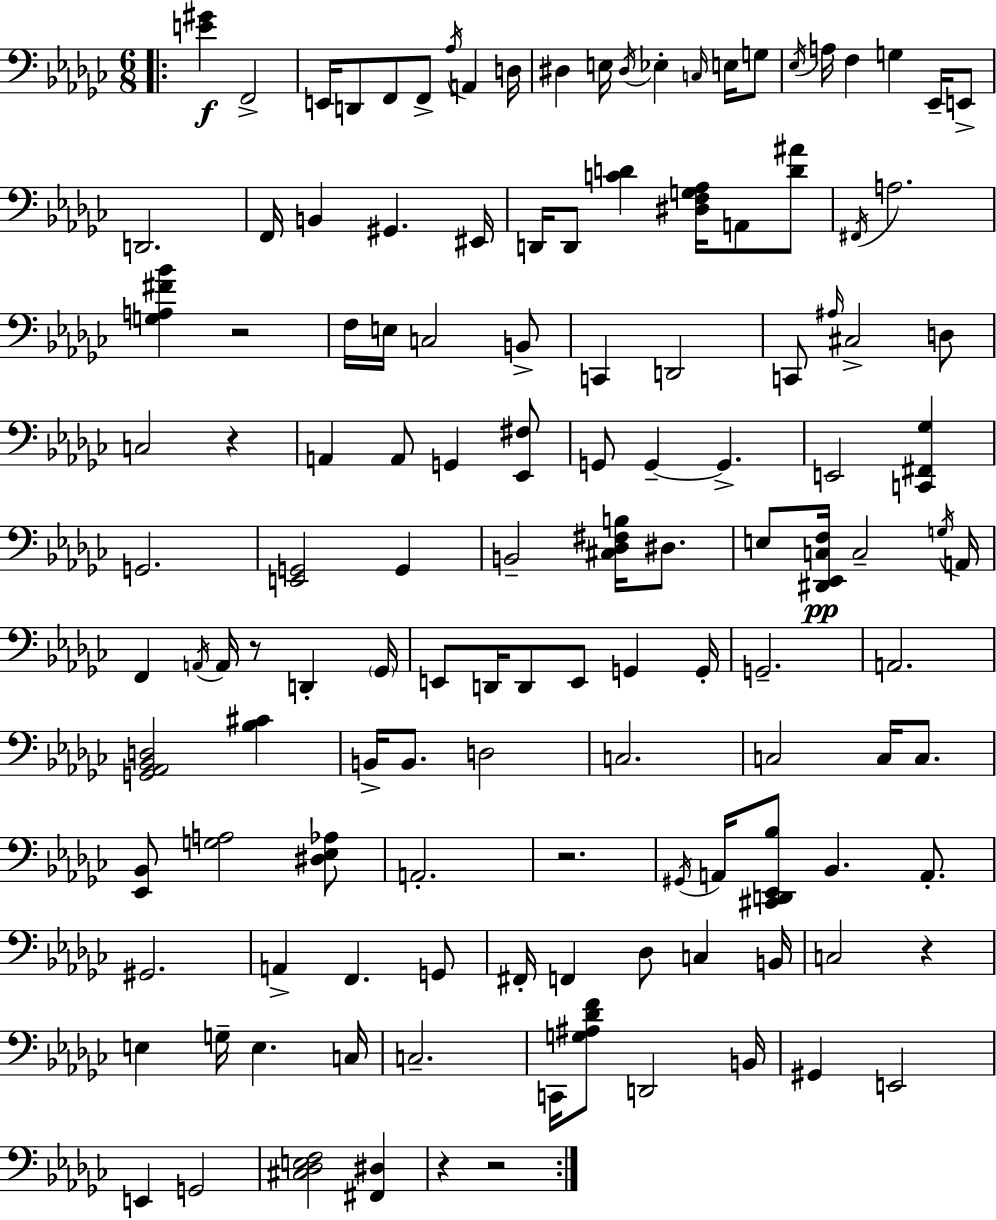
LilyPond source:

{
  \clef bass
  \numericTimeSignature
  \time 6/8
  \key ees \minor
  \repeat volta 2 { \bar ".|:" <e' gis'>4\f f,2-> | e,16 d,8 f,8 f,8-> \acciaccatura { aes16 } a,4 d16 | dis4 e16 \acciaccatura { dis16 } ees4-. \grace { c16 } e16 g8 | \acciaccatura { ees16 } a16 f4 g4 ees,16-- e,8-> | \break d,2. | f,16 b,4 gis,4. eis,16 | d,16 d,8 <c' d'>4 <dis f g aes>16 a,8 <d' ais'>8 | \acciaccatura { fis,16 } a2. | \break <g a fis' bes'>4 r2 | f16 e16 c2 b,8-> | c,4 d,2 | c,8 \grace { ais16 } cis2-> d8 | \break c2 r4 | a,4 a,8 g,4 <ees, fis>8 | g,8 g,4--~ g,4.-> | e,2 <c, fis, ges>4 | \break g,2. | <e, g,>2 g,4 | b,2-- <cis des fis b>16 dis8. | e8 <dis, ees, c f>16\pp c2-- \acciaccatura { g16 } a,16 | \break f,4 \acciaccatura { a,16 } a,16 r8 d,4-. \parenthesize ges,16 | e,8 d,16 d,8 e,8 g,4 g,16-. | g,2.-- | a,2. | \break <g, aes, bes, d>2 <bes cis'>4 | b,16-> b,8. d2 | c2. | c2 c16 c8. | \break <ees, bes,>8 <g a>2 <dis ees aes>8 | a,2.-. | r2. | \acciaccatura { gis,16 } a,16 <cis, d, ees, bes>8 bes,4. a,8.-. | \break gis,2. | a,4-> f,4. g,8 | fis,16-. f,4 des8 c4 b,16 | c2 r4 | \break e4 g16-- e4. c16 | c2.-- | c,16 <g ais des' f'>8 d,2 b,16 | gis,4 e,2 | \break e,4 g,2 | <cis des e f>2 <fis, dis>4 | r4 r2 | }
}